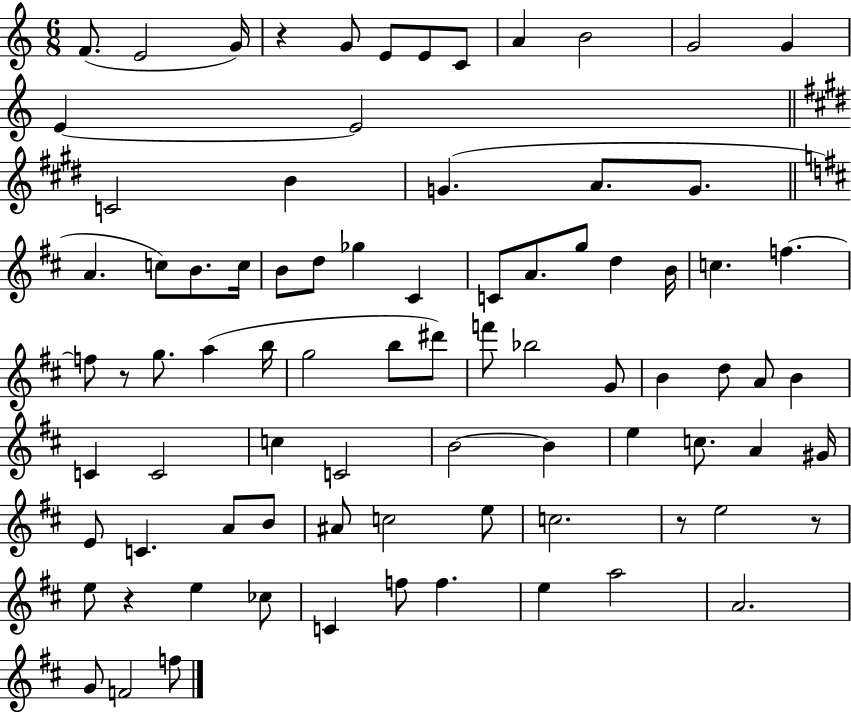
{
  \clef treble
  \numericTimeSignature
  \time 6/8
  \key c \major
  f'8.( e'2 g'16) | r4 g'8 e'8 e'8 c'8 | a'4 b'2 | g'2 g'4 | \break e'4~ e'2 | \bar "||" \break \key e \major c'2 b'4 | g'4.( a'8. g'8. | \bar "||" \break \key b \minor a'4. c''8) b'8. c''16 | b'8 d''8 ges''4 cis'4 | c'8 a'8. g''8 d''4 b'16 | c''4. f''4.~ | \break f''8 r8 g''8. a''4( b''16 | g''2 b''8 dis'''8) | f'''8 bes''2 g'8 | b'4 d''8 a'8 b'4 | \break c'4 c'2 | c''4 c'2 | b'2~ b'4 | e''4 c''8. a'4 gis'16 | \break e'8 c'4. a'8 b'8 | ais'8 c''2 e''8 | c''2. | r8 e''2 r8 | \break e''8 r4 e''4 ces''8 | c'4 f''8 f''4. | e''4 a''2 | a'2. | \break g'8 f'2 f''8 | \bar "|."
}